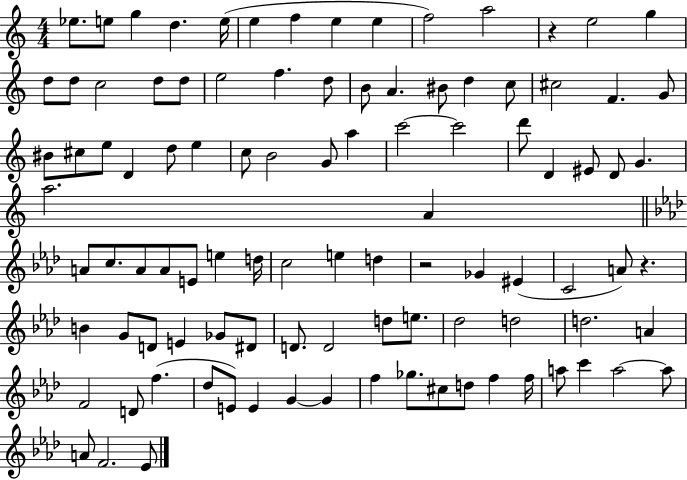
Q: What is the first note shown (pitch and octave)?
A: Eb5